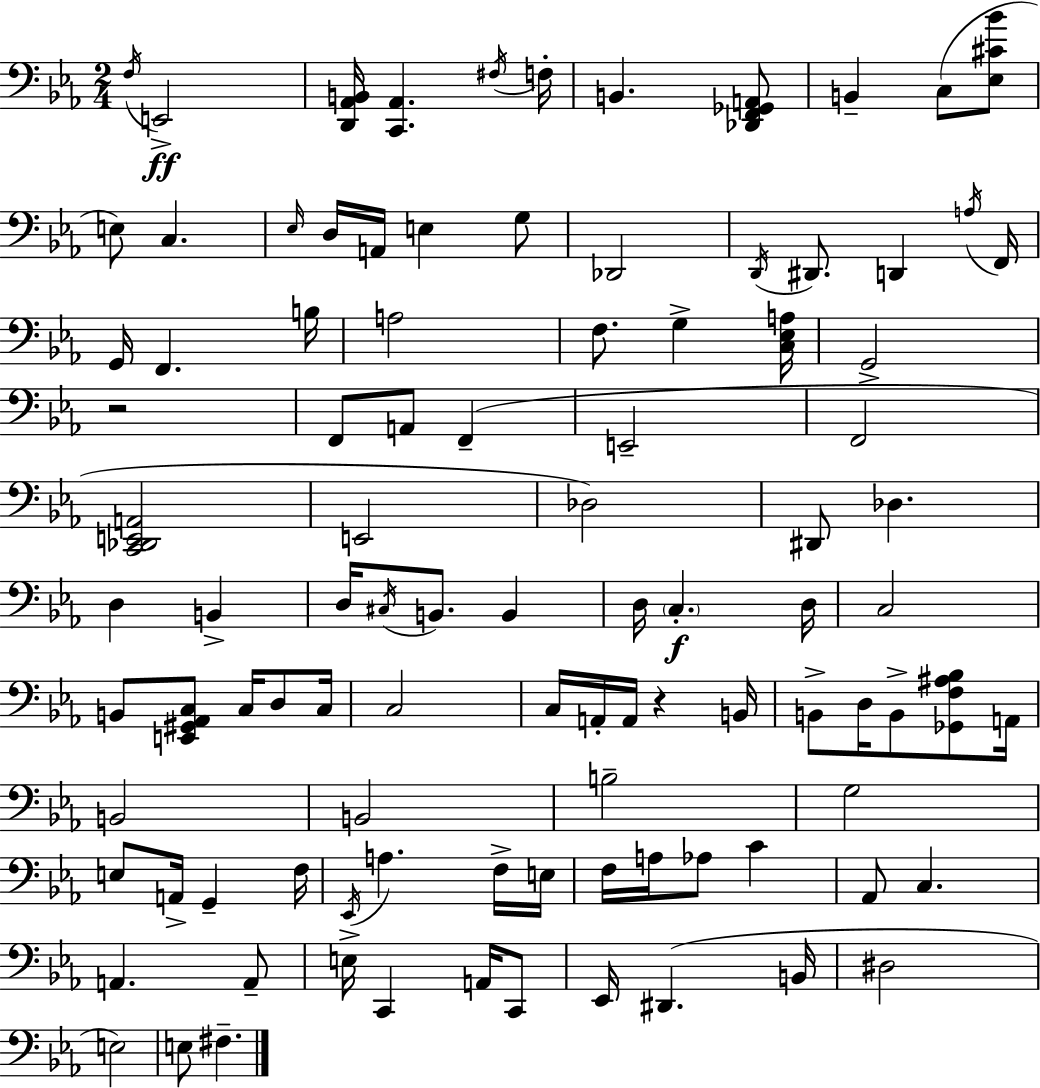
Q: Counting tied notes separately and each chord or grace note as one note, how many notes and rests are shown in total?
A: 100